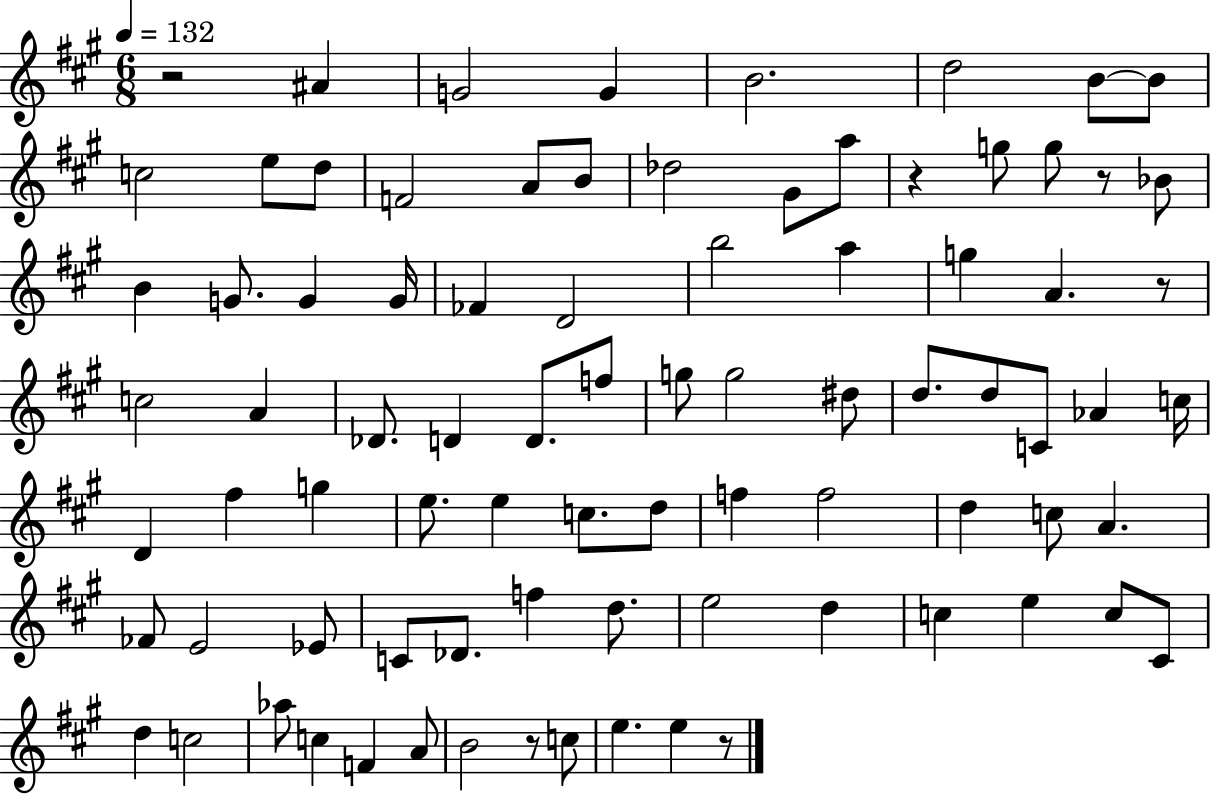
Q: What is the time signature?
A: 6/8